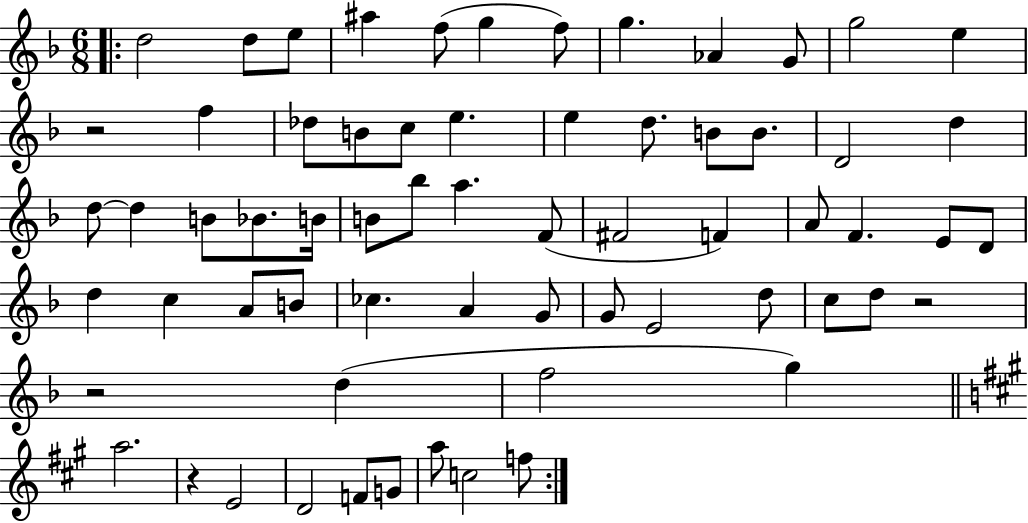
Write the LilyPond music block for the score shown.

{
  \clef treble
  \numericTimeSignature
  \time 6/8
  \key f \major
  \repeat volta 2 { \bar ".|:" d''2 d''8 e''8 | ais''4 f''8( g''4 f''8) | g''4. aes'4 g'8 | g''2 e''4 | \break r2 f''4 | des''8 b'8 c''8 e''4. | e''4 d''8. b'8 b'8. | d'2 d''4 | \break d''8~ d''4 b'8 bes'8. b'16 | b'8 bes''8 a''4. f'8( | fis'2 f'4) | a'8 f'4. e'8 d'8 | \break d''4 c''4 a'8 b'8 | ces''4. a'4 g'8 | g'8 e'2 d''8 | c''8 d''8 r2 | \break r2 d''4( | f''2 g''4) | \bar "||" \break \key a \major a''2. | r4 e'2 | d'2 f'8 g'8 | a''8 c''2 f''8 | \break }
}